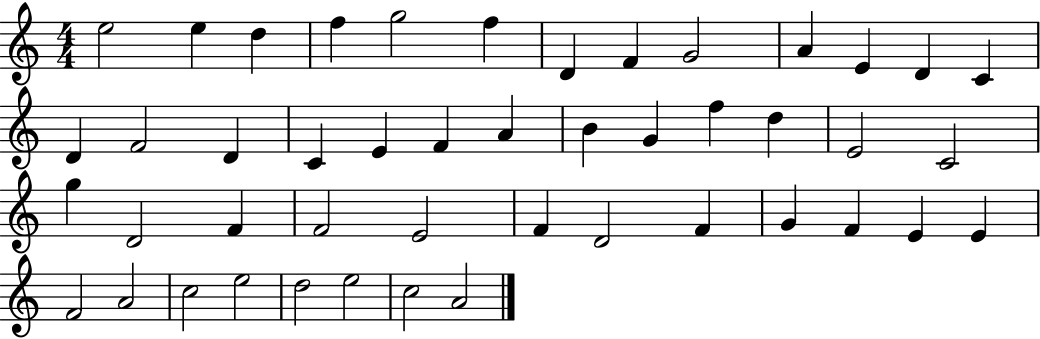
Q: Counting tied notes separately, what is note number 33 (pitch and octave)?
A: D4